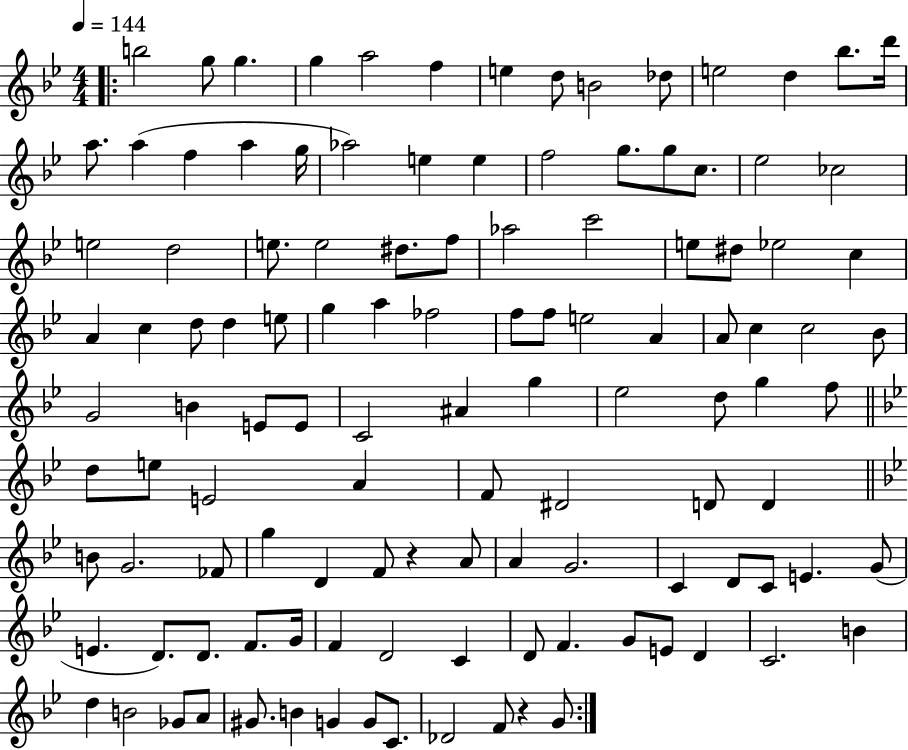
B5/h G5/e G5/q. G5/q A5/h F5/q E5/q D5/e B4/h Db5/e E5/h D5/q Bb5/e. D6/s A5/e. A5/q F5/q A5/q G5/s Ab5/h E5/q E5/q F5/h G5/e. G5/e C5/e. Eb5/h Cb5/h E5/h D5/h E5/e. E5/h D#5/e. F5/e Ab5/h C6/h E5/e D#5/e Eb5/h C5/q A4/q C5/q D5/e D5/q E5/e G5/q A5/q Fb5/h F5/e F5/e E5/h A4/q A4/e C5/q C5/h Bb4/e G4/h B4/q E4/e E4/e C4/h A#4/q G5/q Eb5/h D5/e G5/q F5/e D5/e E5/e E4/h A4/q F4/e D#4/h D4/e D4/q B4/e G4/h. Fb4/e G5/q D4/q F4/e R/q A4/e A4/q G4/h. C4/q D4/e C4/e E4/q. G4/e E4/q. D4/e. D4/e. F4/e. G4/s F4/q D4/h C4/q D4/e F4/q. G4/e E4/e D4/q C4/h. B4/q D5/q B4/h Gb4/e A4/e G#4/e. B4/q G4/q G4/e C4/e. Db4/h F4/e R/q G4/e